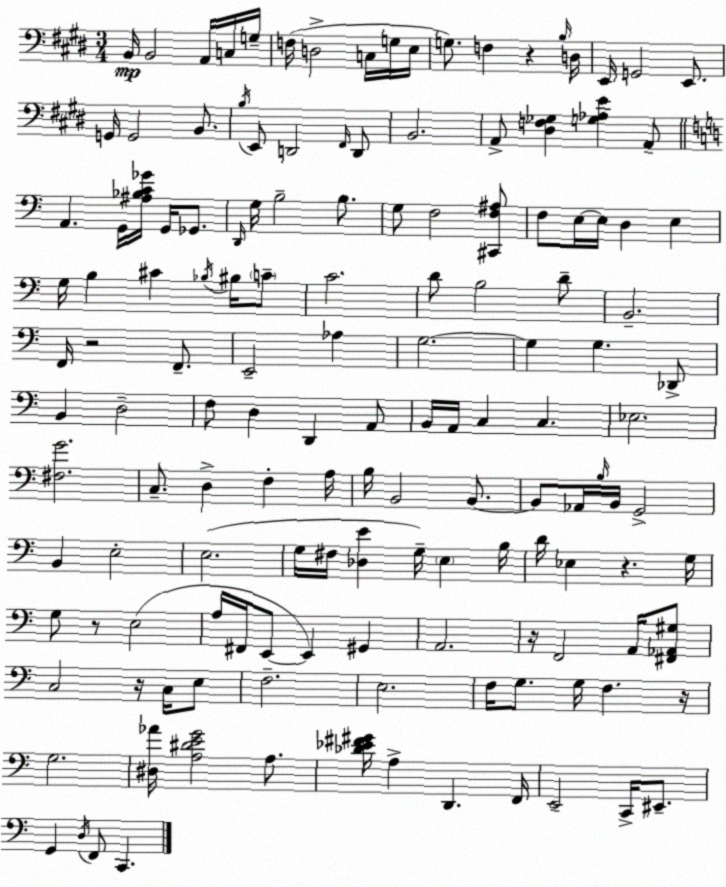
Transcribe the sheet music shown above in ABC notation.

X:1
T:
M:3/4
L:1/8
K:E clef=bass
!mp!B,,/2 B,,4 A,,/2 =C,/2 !tenuto!=G,/2 | (=F,/2 !accent!=D,4 =C,/2 =G,/2 E,/2 | =G,3/2) =F,2 z2 {B,/2} =D,/2 | E,,/2 =G,,4 E,,3/2 |
=G,,/2 =G,,4 B,,3/2 | {/B,/2} E,, =D,,4 {F,,/2} =D,, | B,,6 | !accent!A,, [D,=F,_G,]2 [=G,_A,E]2 !tenuto!=A,, ||
K:Am clef=bass
A,,3 G,,/2 [^A,_B,C_G]/2 =G,,/2 _G,,3/2 | {D,,/2} G,/2 !tenuto!B,4 B,3/2 | G, F,4 [^C,,F,^A,] | F, E,/2- E,/2 D,2 E,2 |
G,/2 B,2 ^C2 {/_B,/2} ^B,/2 !tenuto!=C | C6 | D B,4 !tenuto!D | !tenuto!B,,6 |
F,,/2 z4 !tenuto!F,,3/2 | !tenuto!E,,4 _A,2 | G,6- | G,2 G,3 !accent!_D,, |
B,,2 !tenuto!D,4 | F, D,2 D,,2 A,, | B,,/2 A,,/2 C,2 C,3 | _E,6 |
[^F,G]6 | !tenuto!C,3/2 !accent!D,2 .F,2 A,/2 | B,/2 B,,4 B,,3/2- | B,, _A,,/2 {B,/2} B,,/2 !accent!G,,4 |
B,,2 .E,4 | (E,6 | G,/2 ^F,/2 [_D,E]2 !tenuto!G,/2) E,2 B,/2 | D/2 _E,2 z3 G,/2 |
G, z (E,4 | A,/2 ^F,,/2 E,,- E,,2) ^G,,2 | A,,6 | z/2 F,,4 A,,/2 [^F,,_A,,^G,] |
C,4 z/2 C,/2 E, | !tenuto!F,6 | E,6 | F,/2 G,3/2 G,/2 F,3 z/2 |
G,6 | [^D,_A]/2 [=A,^DEG]4 =A,3/2 | [_D_E^F^G]/2 !accent!A,2 =D,,3 =F,,/2 | !tenuto!E,,4 !accent!C,,/2 !tenuto!^E,,3/2 |
G,,2 {/D,/2} F,, C,,3 |]